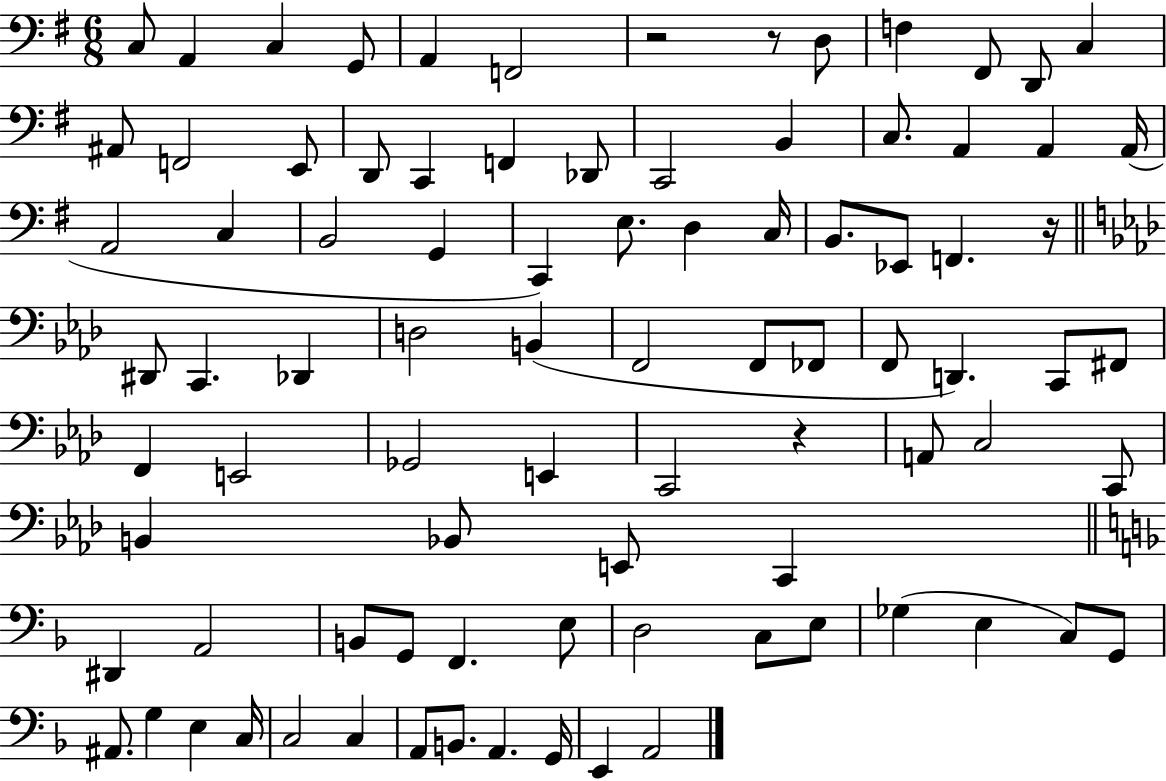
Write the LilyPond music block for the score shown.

{
  \clef bass
  \numericTimeSignature
  \time 6/8
  \key g \major
  c8 a,4 c4 g,8 | a,4 f,2 | r2 r8 d8 | f4 fis,8 d,8 c4 | \break ais,8 f,2 e,8 | d,8 c,4 f,4 des,8 | c,2 b,4 | c8. a,4 a,4 a,16( | \break a,2 c4 | b,2 g,4 | c,4) e8. d4 c16 | b,8. ees,8 f,4. r16 | \break \bar "||" \break \key aes \major dis,8 c,4. des,4 | d2 b,4( | f,2 f,8 fes,8 | f,8 d,4.) c,8 fis,8 | \break f,4 e,2 | ges,2 e,4 | c,2 r4 | a,8 c2 c,8 | \break b,4 bes,8 e,8 c,4 | \bar "||" \break \key d \minor dis,4 a,2 | b,8 g,8 f,4. e8 | d2 c8 e8 | ges4( e4 c8) g,8 | \break ais,8. g4 e4 c16 | c2 c4 | a,8 b,8. a,4. g,16 | e,4 a,2 | \break \bar "|."
}